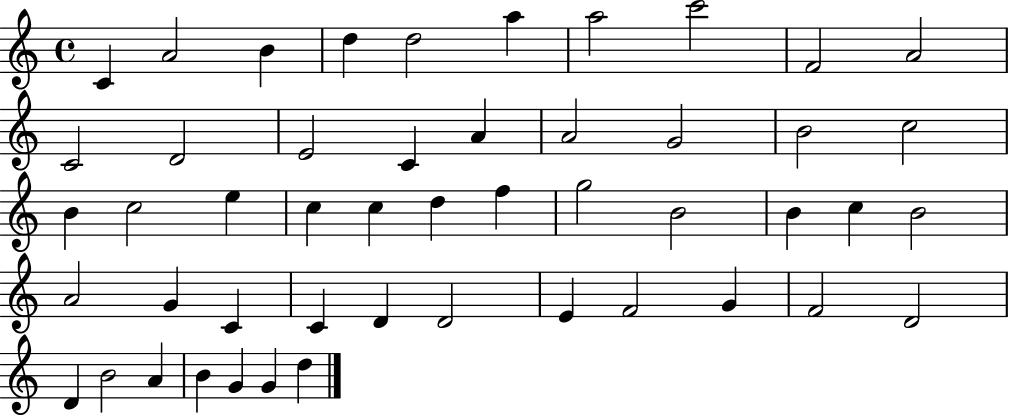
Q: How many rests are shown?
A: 0